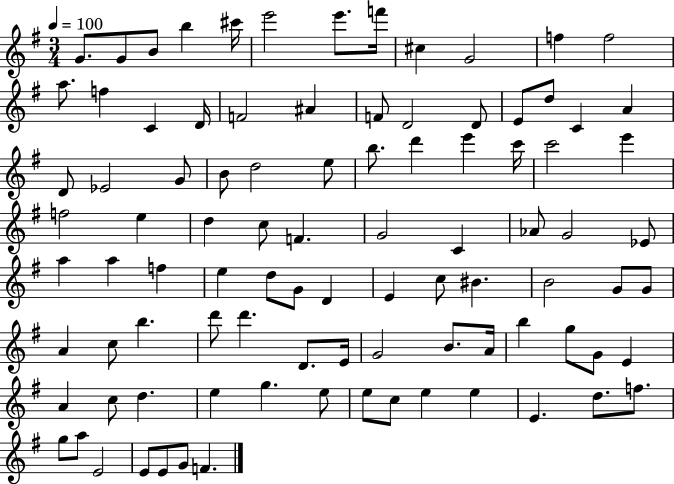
G4/e. G4/e B4/e B5/q C#6/s E6/h E6/e. F6/s C#5/q G4/h F5/q F5/h A5/e. F5/q C4/q D4/s F4/h A#4/q F4/e D4/h D4/e E4/e D5/e C4/q A4/q D4/e Eb4/h G4/e B4/e D5/h E5/e B5/e. D6/q E6/q C6/s C6/h E6/q F5/h E5/q D5/q C5/e F4/q. G4/h C4/q Ab4/e G4/h Eb4/e A5/q A5/q F5/q E5/q D5/e G4/e D4/q E4/q C5/e B#4/q. B4/h G4/e G4/e A4/q C5/e B5/q. D6/e D6/q. D4/e. E4/s G4/h B4/e. A4/s B5/q G5/e G4/e E4/q A4/q C5/e D5/q. E5/q G5/q. E5/e E5/e C5/e E5/q E5/q E4/q. D5/e. F5/e. G5/e A5/e E4/h E4/e E4/e G4/e F4/q.